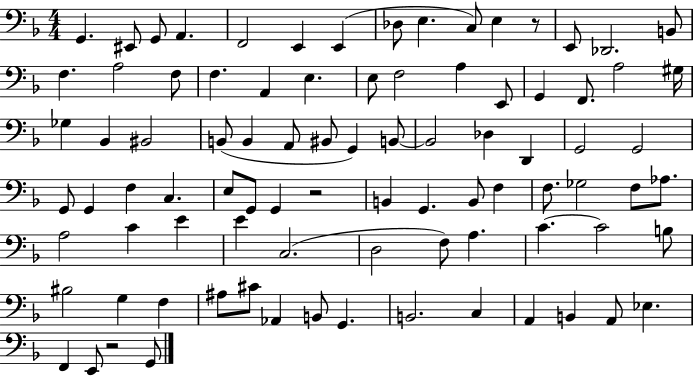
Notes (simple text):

G2/q. E#2/e G2/e A2/q. F2/h E2/q E2/q Db3/e E3/q. C3/e E3/q R/e E2/e Db2/h. B2/e F3/q. A3/h F3/e F3/q. A2/q E3/q. E3/e F3/h A3/q E2/e G2/q F2/e. A3/h G#3/s Gb3/q Bb2/q B#2/h B2/e B2/q A2/e B#2/e G2/q B2/e B2/h Db3/q D2/q G2/h G2/h G2/e G2/q F3/q C3/q. E3/e G2/e G2/q R/h B2/q G2/q. B2/e F3/q F3/e. Gb3/h F3/e Ab3/e. A3/h C4/q E4/q E4/q C3/h. D3/h F3/e A3/q. C4/q. C4/h B3/e B#3/h G3/q F3/q A#3/e C#4/e Ab2/q B2/e G2/q. B2/h. C3/q A2/q B2/q A2/e Eb3/q. F2/q E2/e R/h G2/e